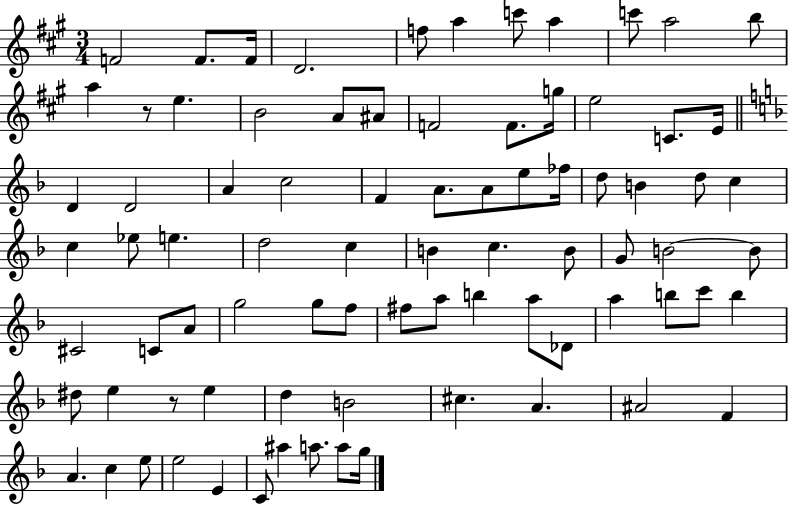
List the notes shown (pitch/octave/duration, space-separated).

F4/h F4/e. F4/s D4/h. F5/e A5/q C6/e A5/q C6/e A5/h B5/e A5/q R/e E5/q. B4/h A4/e A#4/e F4/h F4/e. G5/s E5/h C4/e. E4/s D4/q D4/h A4/q C5/h F4/q A4/e. A4/e E5/e Fb5/s D5/e B4/q D5/e C5/q C5/q Eb5/e E5/q. D5/h C5/q B4/q C5/q. B4/e G4/e B4/h B4/e C#4/h C4/e A4/e G5/h G5/e F5/e F#5/e A5/e B5/q A5/e Db4/e A5/q B5/e C6/e B5/q D#5/e E5/q R/e E5/q D5/q B4/h C#5/q. A4/q. A#4/h F4/q A4/q. C5/q E5/e E5/h E4/q C4/e A#5/q A5/e. A5/e G5/s